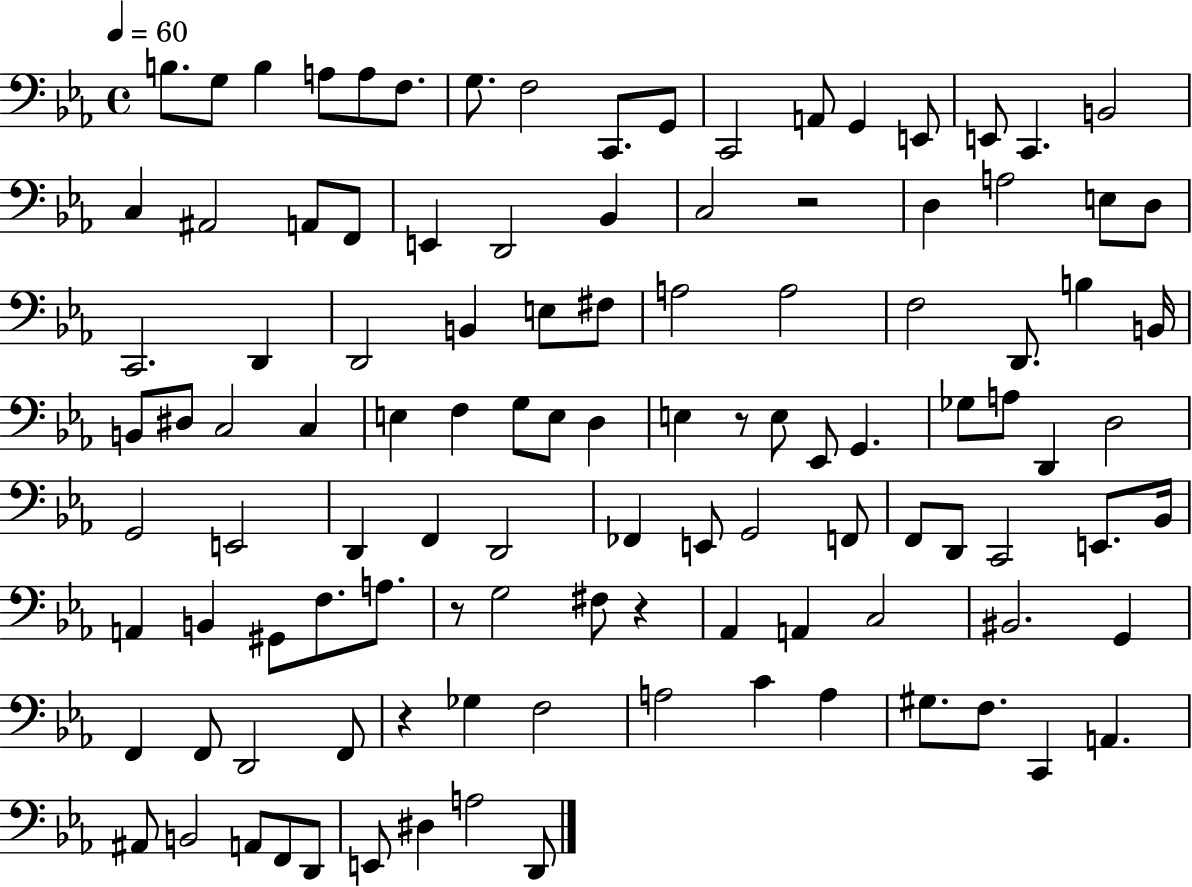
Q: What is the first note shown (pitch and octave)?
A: B3